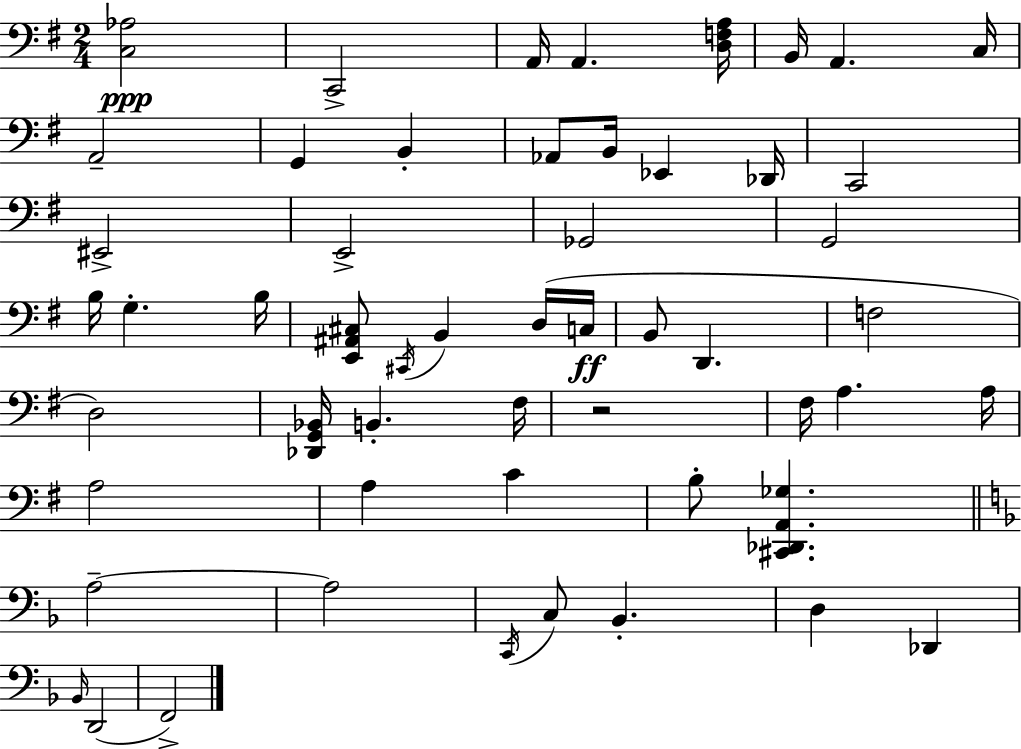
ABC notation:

X:1
T:
M:2/4
L:1/8
K:Em clef=bass
!ppp![C,_A,]4 | !accent!C,,4 | A,,/2 A,,3 [D,=F,A,]/2 | B,,/2 A,,3 C,/2 |
!tenuto!A,,4 | G,,2 .B,,2 | _A,, B,,/2 _E,,2 _D,,/2 | C,,4 |
!accent!^E,,4 | !accent!E,,4 | _G,,4 | G,,4 |
B,/2 .G,3 B,/2 | [E,,^A,,^C,] {/^C,,/2} B,,2 (D,/2 !ff!=C,/2 | B,, D,,3 | =F,4 |
D,4) | [_D,,G,,_B,,]/2 .=B,,3 F,/2 | z4 | F,/2 A,3 A,/2 |
A,4 | A,2 C2 | .B, [^C,,_D,,A,,_G,]3 ||
K:F clef=bass
!tenuto!A,4- | A,4 | {/C,,/2} C, .B,,3 | D,2 _D,,2 |
{B,,/2} (D,,4 | !accent!F,,4) |]